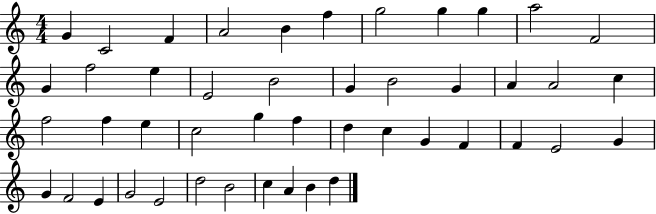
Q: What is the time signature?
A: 4/4